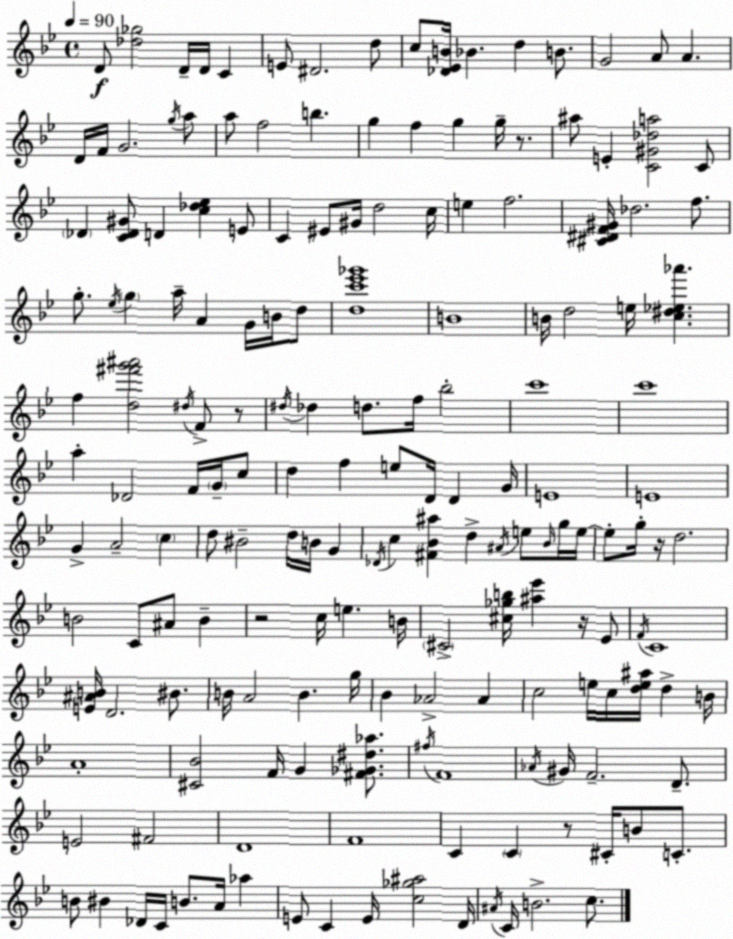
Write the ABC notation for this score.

X:1
T:
M:C
L:1/8
Q:1/4=90
K:Gm
!f!D [_d_g]4 !tenuto!=D/2 =D/2 C2 | =E ^D6 =d | c [_DE=B]/2 _B3 =d2 =B3/2 | G4 A A3 |
D/2 F/2 G6 {/g/2} a | a f4 =b3 | g2 f2 g2 !tenuto!g/2 z3/2 | ^a .=E2 [C^G_d=a]4 C |
_D2 [C_D^G] =D2 [c_de]2 =E | C2 ^E ^G/2 d4 c/2 | =e2 f6 | [^C^DF^G]/2 _d6 f3/2 |
.g3/2 {/e/2} g2 !tenuto!a/2 A2 G/2 =B/2 d | [dc'e'_g']8 | =B8 | =B/2 d4 =e/2 [c^d_e_a']3 |
f2 [d^f'g'^a']4 {/^d/2} !accent!=F z | {/^d/2} _d2 =d3/2 f/2 .b4 | c'8 | c'8 |
.a2 _D4 F/2 !tenuto!G/2 c | d2 f2 =e D/2 D2 G/2 | =E8 | =E8 |
!accent!G2 !tenuto!A4 c2 | d !tenuto!^B4 d/2 =B/2 G2 | {/_D/2} c2 [^FB^a]2 !accent!=d2 {/^A/2} =e {B/2} g/2 =e/2- | .=e .g/2 z/2 d6 |
=B4 C ^A !tenuto!=B2 | z4 c/2 =e3 =B/2 | !accent!^C4 [^c_g=b]/2 [^ae']2 z/2 E | {/F/2} C8 |
[=E^A=B]/2 D6 ^B3/2 | =B/2 A4 =B3 g/2 | B2 !accent!_A4 _A2 | c4 =e/2 c/2 [d=e^a]/2 !accent!d2 =B/2 |
.A8 | [^CB]4 F/2 G2 [^F_G^d_a]3/2 | {/^f/2} =F8 | {/_A/2} ^G/2 !tenuto!F6 !tenuto!D3/2 |
=E4 ^F4 | D8 | F8 | C2 C2 z .^C/2 =B .=C3/2 |
=B ^B2 _D/2 C/2 =B3/2 A/2 _a2 | =E C2 =E/2 [c_g^a]4 D/2 | {/^A/2} C/2 !accent!=B6 c3/2 |]